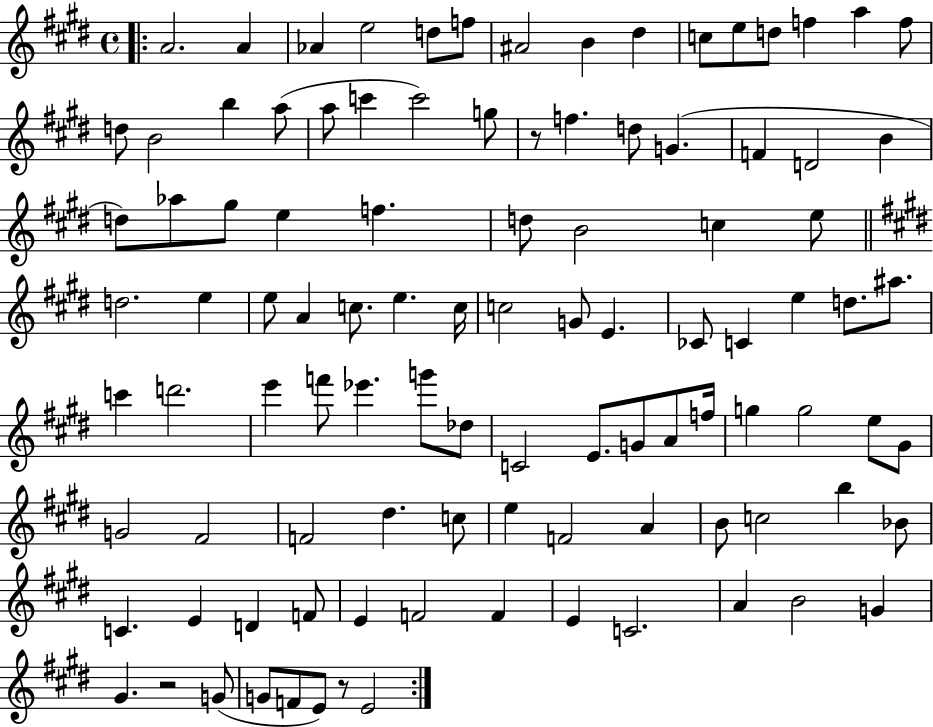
{
  \clef treble
  \time 4/4
  \defaultTimeSignature
  \key e \major
  \repeat volta 2 { \bar ".|:" a'2. a'4 | aes'4 e''2 d''8 f''8 | ais'2 b'4 dis''4 | c''8 e''8 d''8 f''4 a''4 f''8 | \break d''8 b'2 b''4 a''8( | a''8 c'''4 c'''2) g''8 | r8 f''4. d''8 g'4.( | f'4 d'2 b'4 | \break d''8) aes''8 gis''8 e''4 f''4. | d''8 b'2 c''4 e''8 | \bar "||" \break \key e \major d''2. e''4 | e''8 a'4 c''8. e''4. c''16 | c''2 g'8 e'4. | ces'8 c'4 e''4 d''8. ais''8. | \break c'''4 d'''2. | e'''4 f'''8 ees'''4. g'''8 des''8 | c'2 e'8. g'8 a'8 f''16 | g''4 g''2 e''8 gis'8 | \break g'2 fis'2 | f'2 dis''4. c''8 | e''4 f'2 a'4 | b'8 c''2 b''4 bes'8 | \break c'4. e'4 d'4 f'8 | e'4 f'2 f'4 | e'4 c'2. | a'4 b'2 g'4 | \break gis'4. r2 g'8( | g'8 f'8 e'8) r8 e'2 | }
}